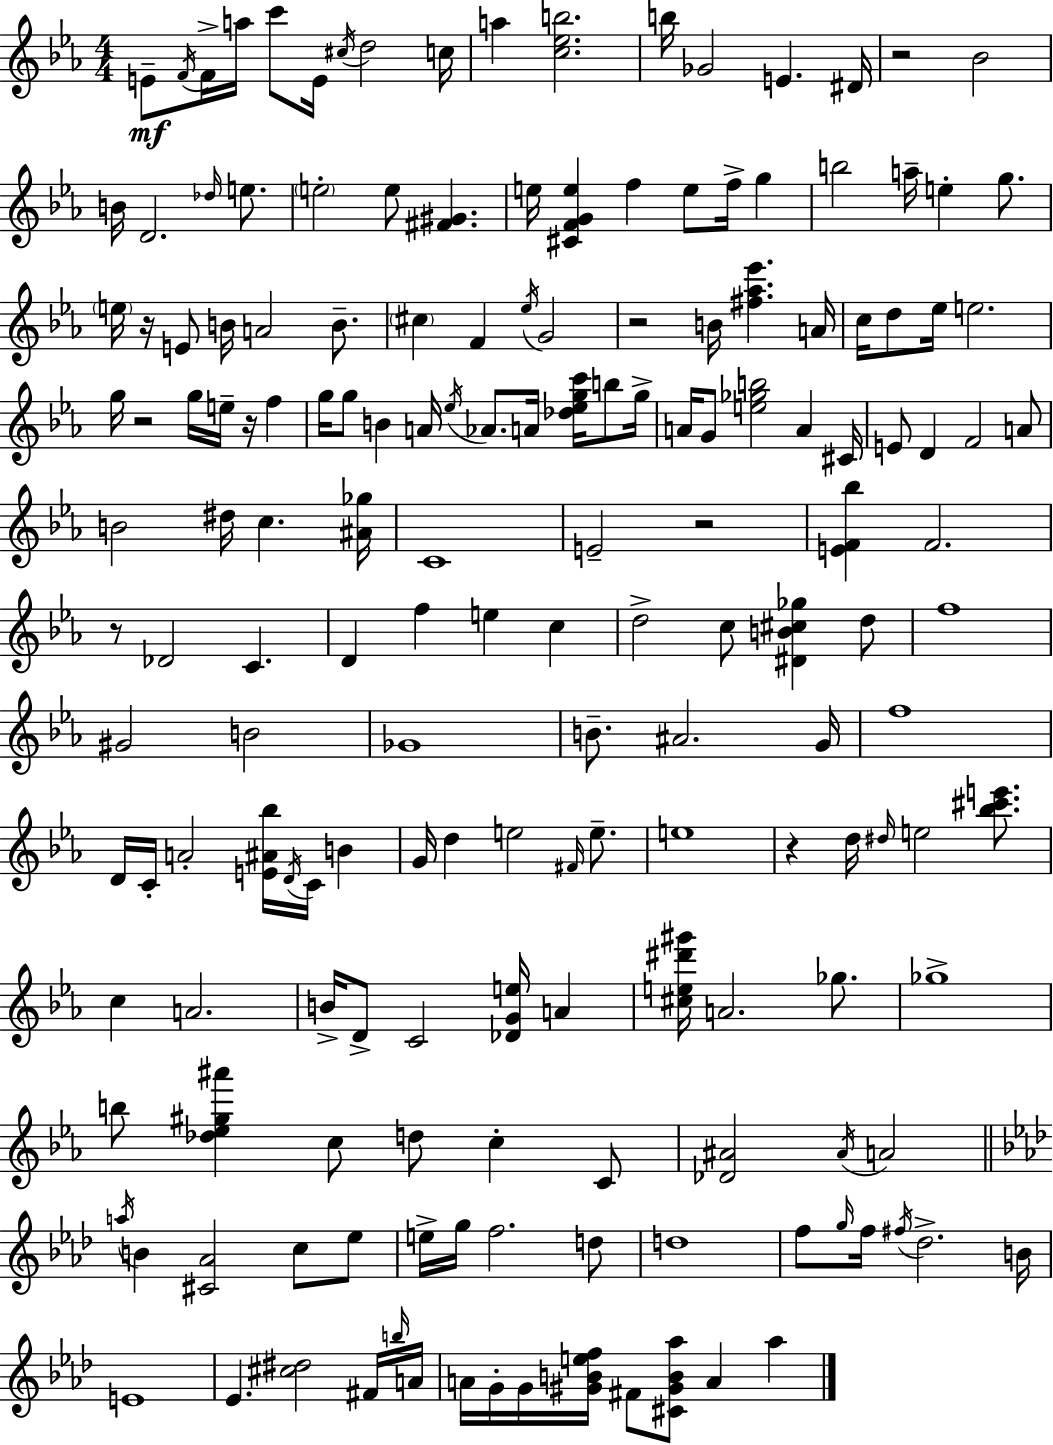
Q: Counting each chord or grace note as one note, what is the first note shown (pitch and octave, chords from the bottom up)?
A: E4